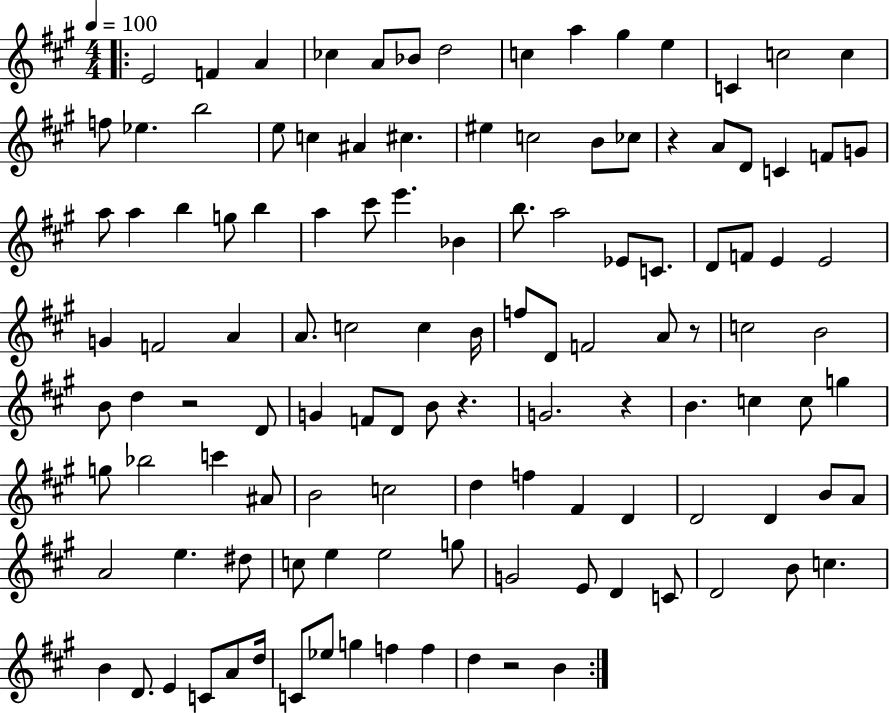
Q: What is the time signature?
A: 4/4